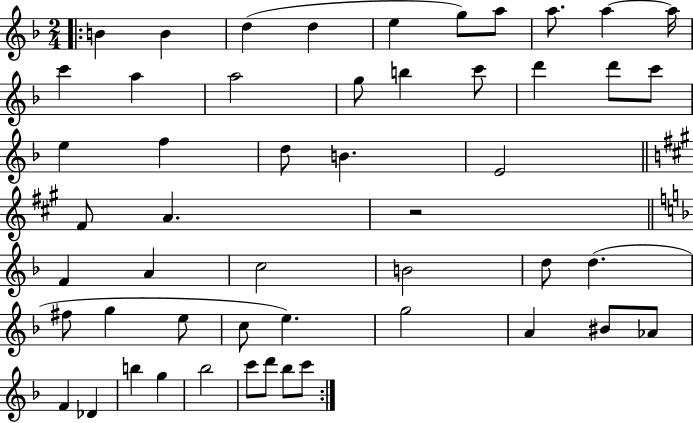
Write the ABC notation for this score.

X:1
T:
M:2/4
L:1/8
K:F
|: =B2 =B2 | (d2 d2 | e2 g) a | a3/2 a2- a/2 |
c'2 a2 | a4 | g =b2 c' | d'2 d' c' |
e2 f2 | d =B3 | E4 ||
K:A
F A3 | z4 ||
K:Dm
F2 A2 | c4 | =B4 | d (d3 |
^f g2 e | c e3) | g4 | A2 ^B _A |
F2 _D2 | =b2 g2 | b4 | c' d' b c' :|